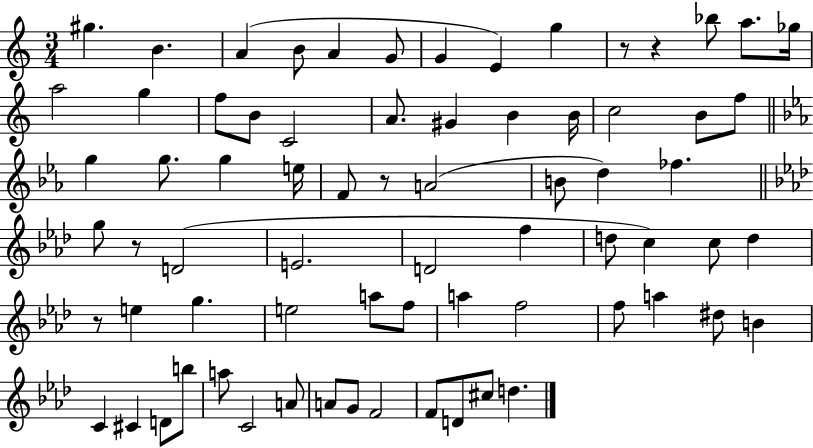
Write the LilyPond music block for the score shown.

{
  \clef treble
  \numericTimeSignature
  \time 3/4
  \key c \major
  gis''4. b'4. | a'4( b'8 a'4 g'8 | g'4 e'4) g''4 | r8 r4 bes''8 a''8. ges''16 | \break a''2 g''4 | f''8 b'8 c'2 | a'8. gis'4 b'4 b'16 | c''2 b'8 f''8 | \break \bar "||" \break \key c \minor g''4 g''8. g''4 e''16 | f'8 r8 a'2( | b'8 d''4) fes''4. | \bar "||" \break \key f \minor g''8 r8 d'2( | e'2. | d'2 f''4 | d''8 c''4) c''8 d''4 | \break r8 e''4 g''4. | e''2 a''8 f''8 | a''4 f''2 | f''8 a''4 dis''8 b'4 | \break c'4 cis'4 d'8 b''8 | a''8 c'2 a'8 | a'8 g'8 f'2 | f'8 d'8 cis''8 d''4. | \break \bar "|."
}